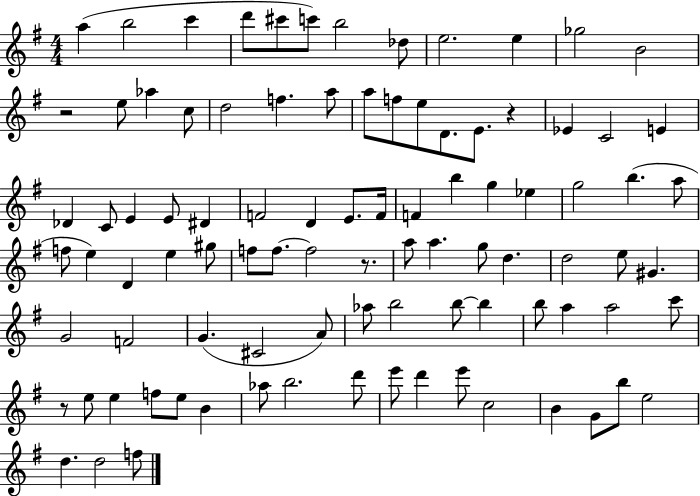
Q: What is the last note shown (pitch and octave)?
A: F5